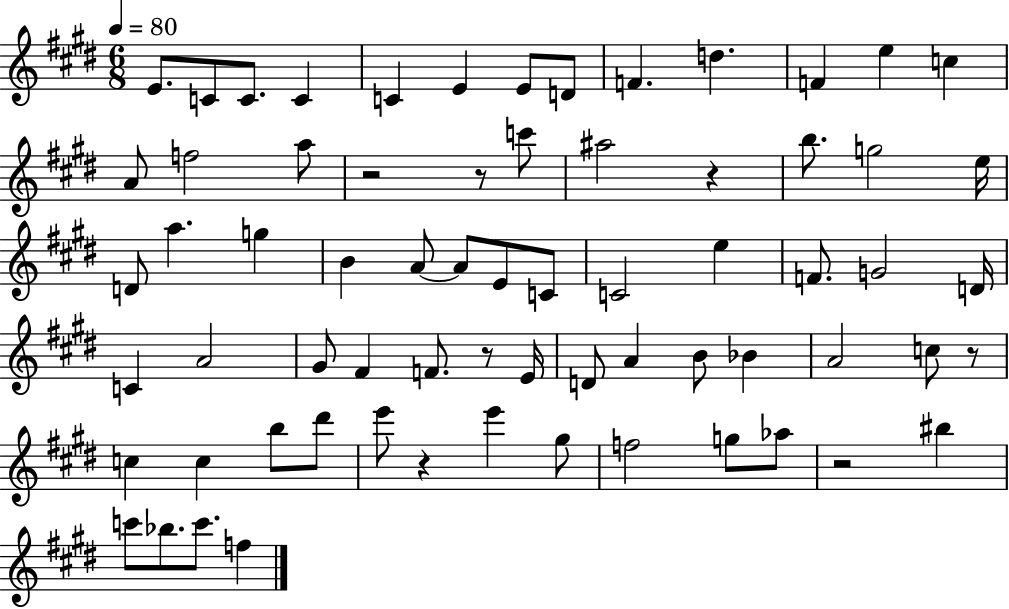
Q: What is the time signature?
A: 6/8